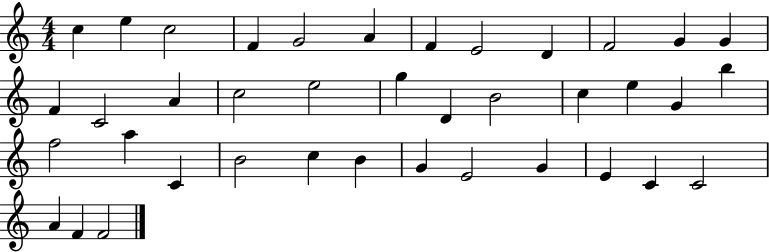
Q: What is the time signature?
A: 4/4